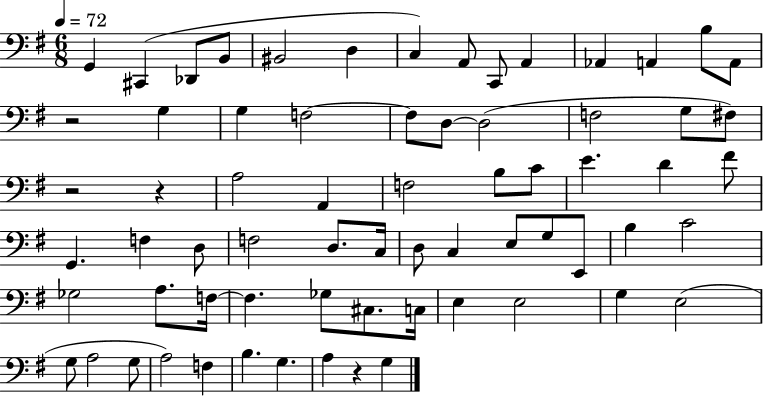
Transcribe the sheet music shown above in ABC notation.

X:1
T:
M:6/8
L:1/8
Q:1/4=72
K:G clef=bass
G,,2 (^C,,2 _D,, B,, | ^B,,4 D,2 | C,2) A,, C,, A,,2 | _A,,2 =A,,2 B, =A,, |
z4 G,2 | G,2 =F,4- | =F, D,- (D,4 | =F,4 G, ^F,) |
z4 z2 | A,4 A,,2 | =F,4 B, C | E3 D2 F |
G,,3 =F,2 D, | =F,4 D,3/2 C,/2 | D, C,2 E, G, E,, | B,2 C4 |
_G,4 A,3/2 =F,/2- | =F,3 _G, ^C,3/2 =C,/2 | E,2 E,4 | G,2 (E,4 |
G, A,4 G, | A,4) =F,2 | B,3 G,3 | A,2 z2 G,2 |]